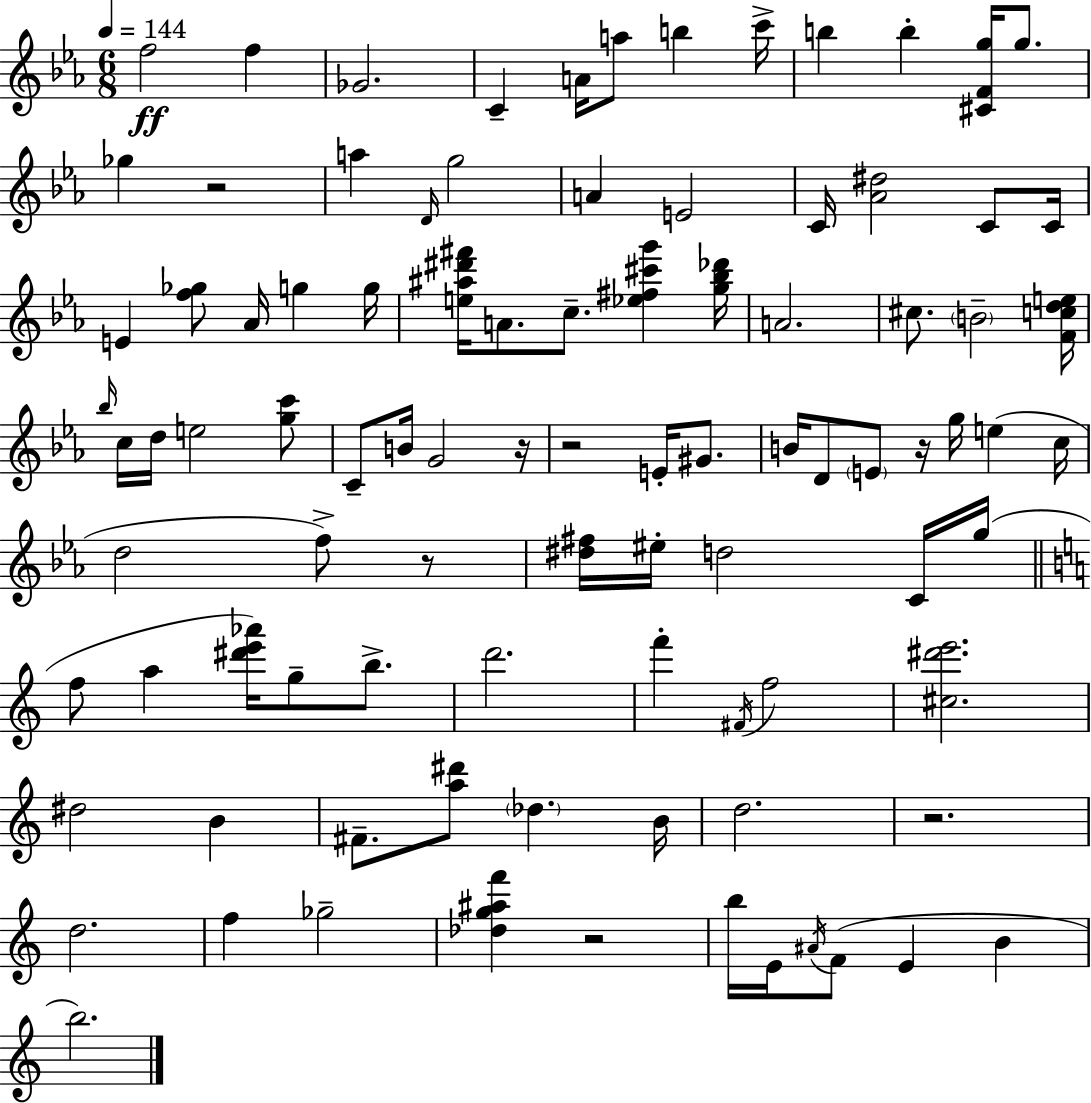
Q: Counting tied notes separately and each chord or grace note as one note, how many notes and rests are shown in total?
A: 94